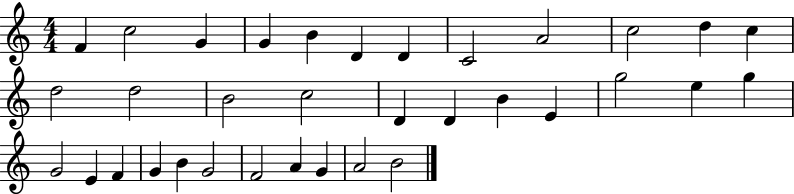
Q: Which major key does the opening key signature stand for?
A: C major